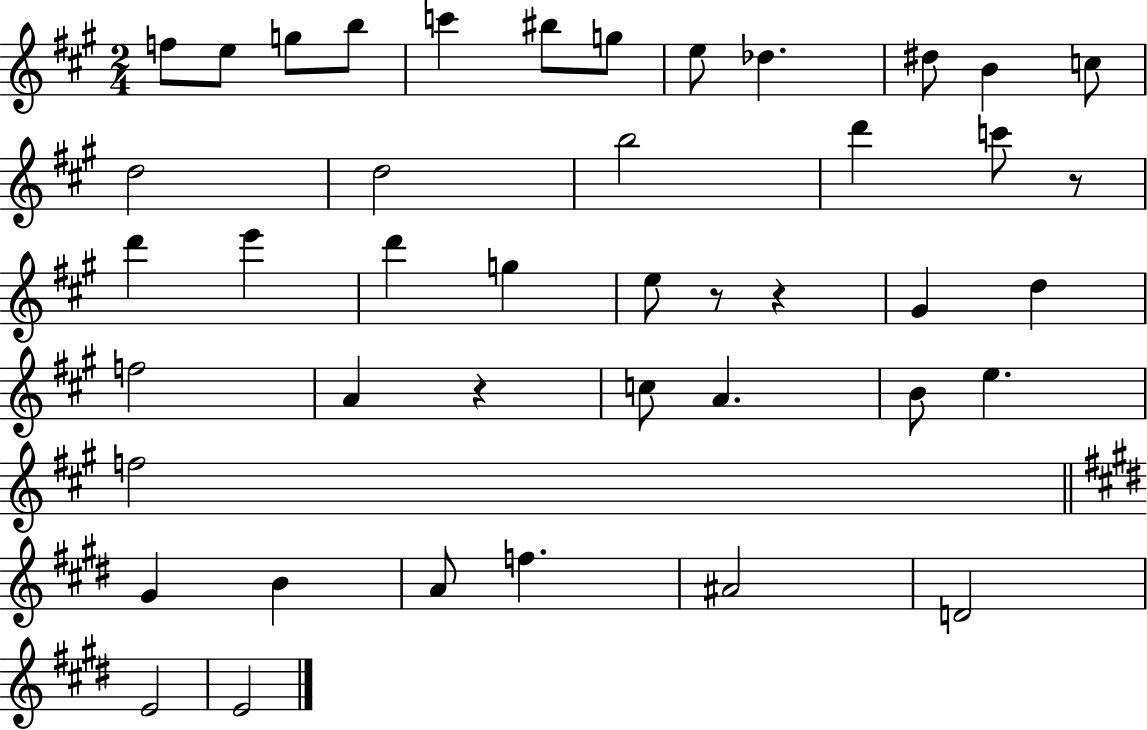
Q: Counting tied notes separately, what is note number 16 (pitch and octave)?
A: D6